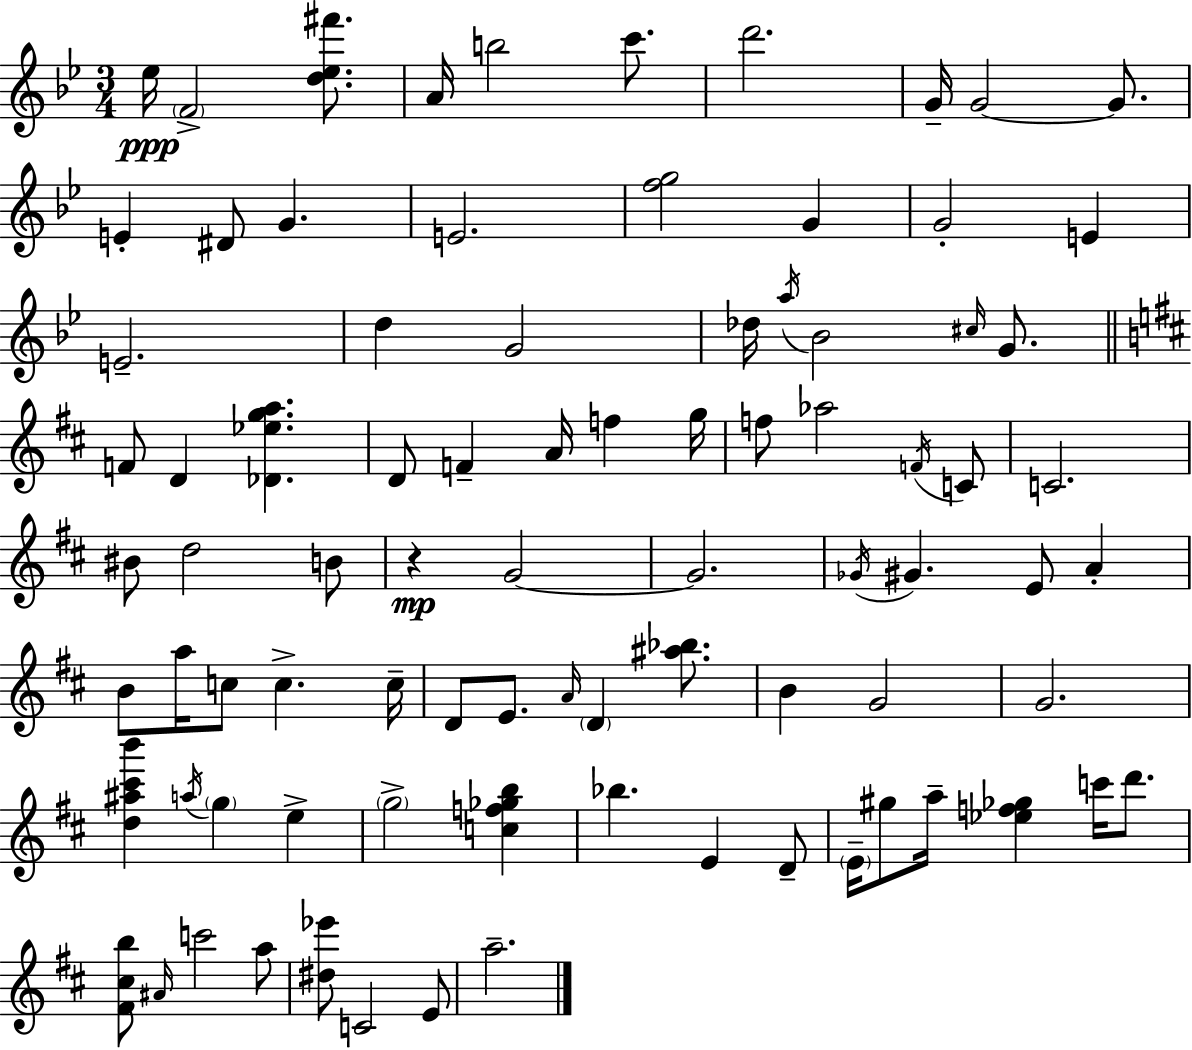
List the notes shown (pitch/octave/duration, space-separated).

Eb5/s F4/h [D5,Eb5,F#6]/e. A4/s B5/h C6/e. D6/h. G4/s G4/h G4/e. E4/q D#4/e G4/q. E4/h. [F5,G5]/h G4/q G4/h E4/q E4/h. D5/q G4/h Db5/s {A5/s} Bb4/h {C#5/s} G4/e. F4/e D4/q [Db4,Eb5,G5,A5]/q. D4/e F4/q A4/s F5/q G5/s F5/e Ab5/h {F4/s} C4/e C4/h. B#4/e D5/h B4/e R/q G4/h G4/h. {Gb4/s} G#4/q. E4/e A4/q B4/e A5/s C5/e C5/q. C5/s D4/e E4/e. {A4/s} D4/q [A#5,Bb5]/e. B4/q G4/h G4/h. [D5,A#5,C#6,B6]/q {A5/s} G5/q E5/q G5/h [C5,F5,Gb5,B5]/q Bb5/q. E4/q D4/e E4/s G#5/e A5/s [Eb5,F5,Gb5]/q C6/s D6/e. [F#4,C#5,B5]/e {A#4/s} C6/h A5/e [D#5,Eb6]/e C4/h E4/e A5/h.